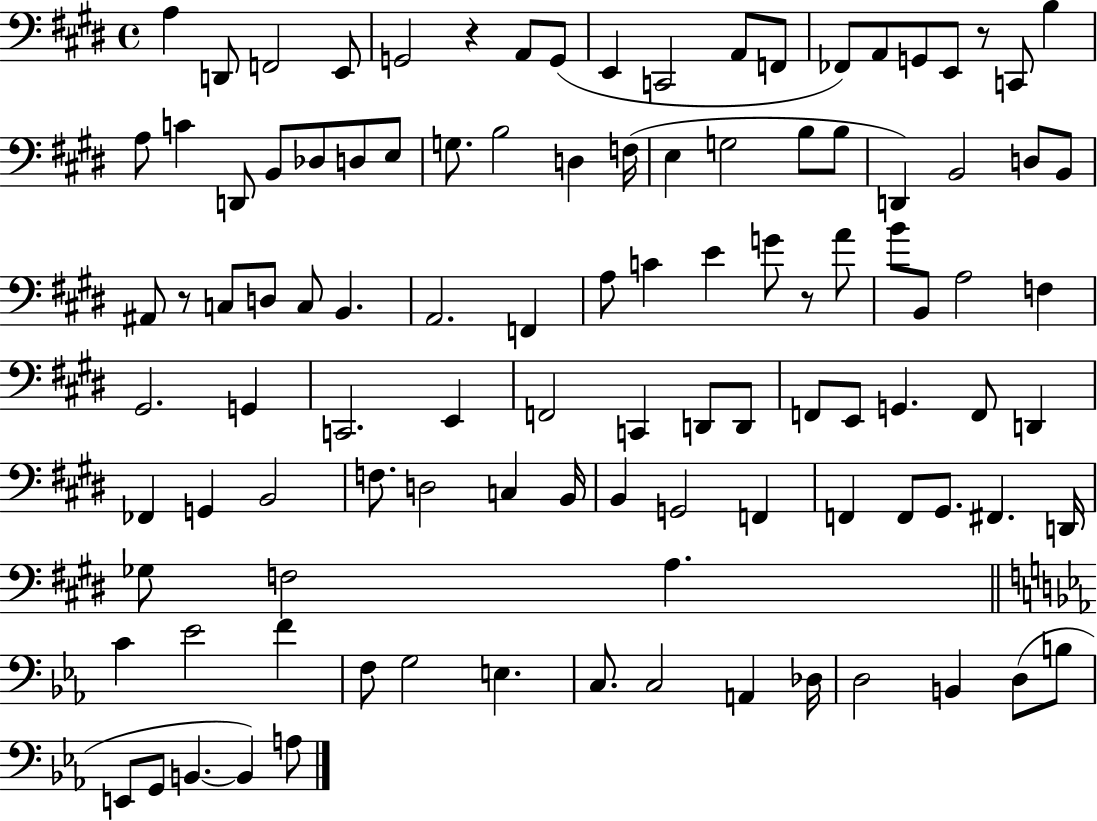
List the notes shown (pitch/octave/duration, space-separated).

A3/q D2/e F2/h E2/e G2/h R/q A2/e G2/e E2/q C2/h A2/e F2/e Fb2/e A2/e G2/e E2/e R/e C2/e B3/q A3/e C4/q D2/e B2/e Db3/e D3/e E3/e G3/e. B3/h D3/q F3/s E3/q G3/h B3/e B3/e D2/q B2/h D3/e B2/e A#2/e R/e C3/e D3/e C3/e B2/q. A2/h. F2/q A3/e C4/q E4/q G4/e R/e A4/e B4/e B2/e A3/h F3/q G#2/h. G2/q C2/h. E2/q F2/h C2/q D2/e D2/e F2/e E2/e G2/q. F2/e D2/q Fb2/q G2/q B2/h F3/e. D3/h C3/q B2/s B2/q G2/h F2/q F2/q F2/e G#2/e. F#2/q. D2/s Gb3/e F3/h A3/q. C4/q Eb4/h F4/q F3/e G3/h E3/q. C3/e. C3/h A2/q Db3/s D3/h B2/q D3/e B3/e E2/e G2/e B2/q. B2/q A3/e